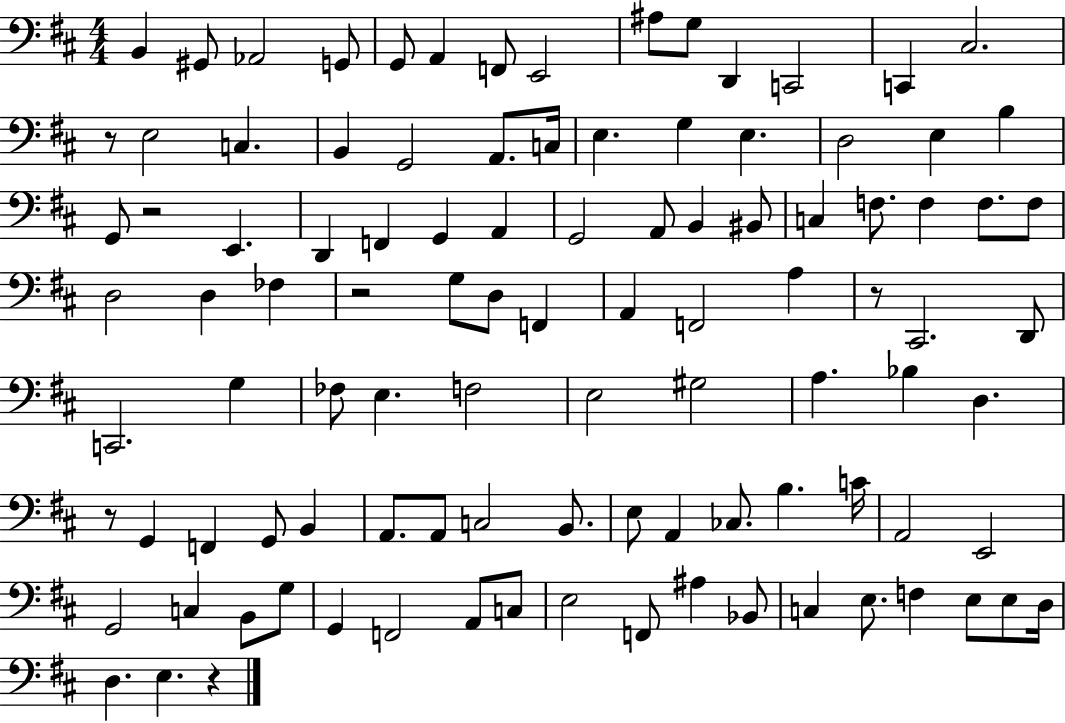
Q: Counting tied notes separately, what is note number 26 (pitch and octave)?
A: B3